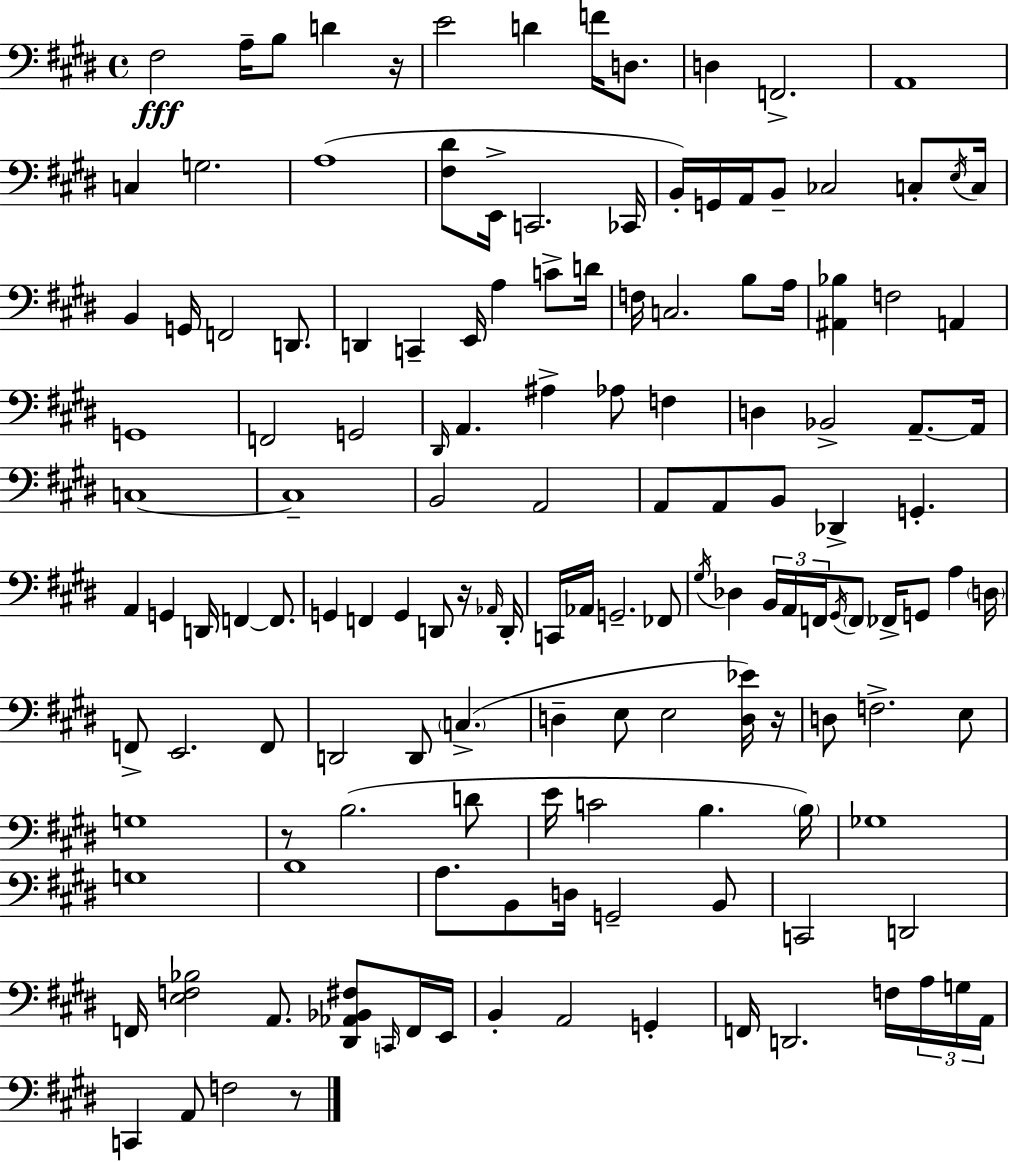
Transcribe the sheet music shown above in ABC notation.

X:1
T:
M:C
L:1/8
K:E clef=bass
!fff!F,4 !tenuto!A,/2 B, =D2 z/2 | E4 =D2 =F/2 =D,3/2 | =D,2 !accent!=F,,6 | A,,8 |
=C,2 =G,6 | (A,8 | [F,D] !accent!E,,/2 =C,,6 _C,,/2 | .B,,/2) =G,,/2 A,,/2 !tenuto!B,, _C,4 .=C, {/E,/2} =C,/2 |
B,,2 =G,,/2 =F,,4 =D,,3/2 | =D,,2 !tenuto!=C,,2 E,,/2 A,2 !accent!=C =D/2 | =F,/2 =C,6 B, A,/2 | [^A,,_B,]2 =F,4 =A,,2 |
=G,,8 | =F,,4 =G,,4 | {D,,/2} A,,3 !accent!^A,2 _A, =F,2 | =D,2 !accent!_B,,4 !tenuto!A,,3/2- A,,/2 |
=C,8- | !tenuto!=C,8 | B,,4 A,,4 | A,, A,, B,, !accent!_D,,2 .=G,,3 |
A,,2 =G,,2 =D,,/2 =F,,2- =F,,3/2 | =G,,2 =F,,2 =G,,2 =D,, z/2 {_A,,/2} .=D,,/2 | =C,,/2 _A,,/2 !tenuto!=G,,6 _F,, | {/G,/2} _D,2 (3B,,/2 A,,/2 =F,,/2 {/G,,/2} =F,, !accent!_F,,/2 =G,, A,2 =D,/2 |
!accent!=F,, E,,6 =F,, | =D,,4 =D,, (!accent!=C,3 | !tenuto!=D,2 E, E,4 [=D,_E]/2) z/2 | =D, !accent!=F,6 E, |
=G,8 | z (B,6 =D | E/2 =C4 B,3 B,/2) | _G,8 |
=G,8 | B,8 | A,3/2 B,, =D,/2 !tenuto!=G,,4 B,, | =C,,4 =D,,4 |
=F,,/2 [E,=F,_B,]4 A,,3/2 [D,,_A,,_B,,^F,] {=C,,/2} =F,,/2 E,,/2 | .B,,2 A,,4 .=G,,2 | =F,,/2 =D,,6 =F,/2 (3A,/2 =G,/2 A,,/2 | =C,,2 A,, =F,4 z |]